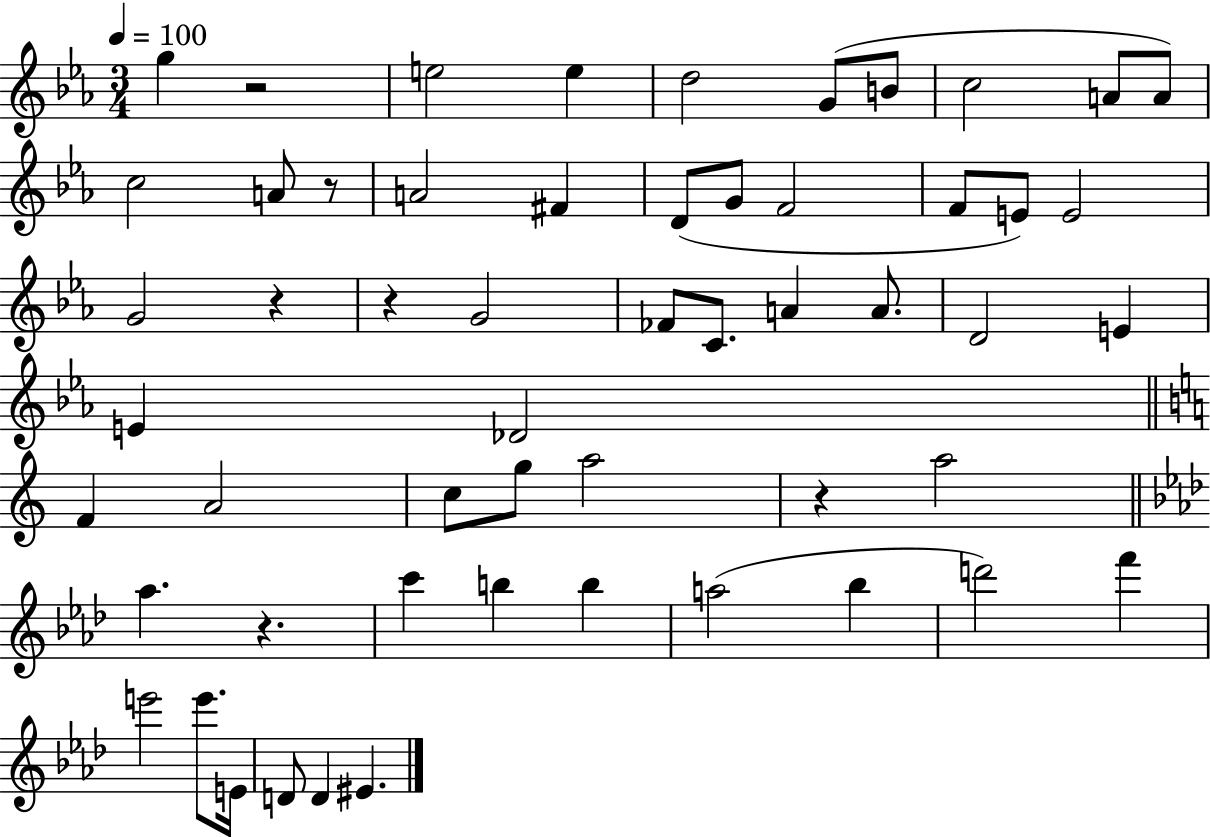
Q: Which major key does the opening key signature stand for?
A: Eb major